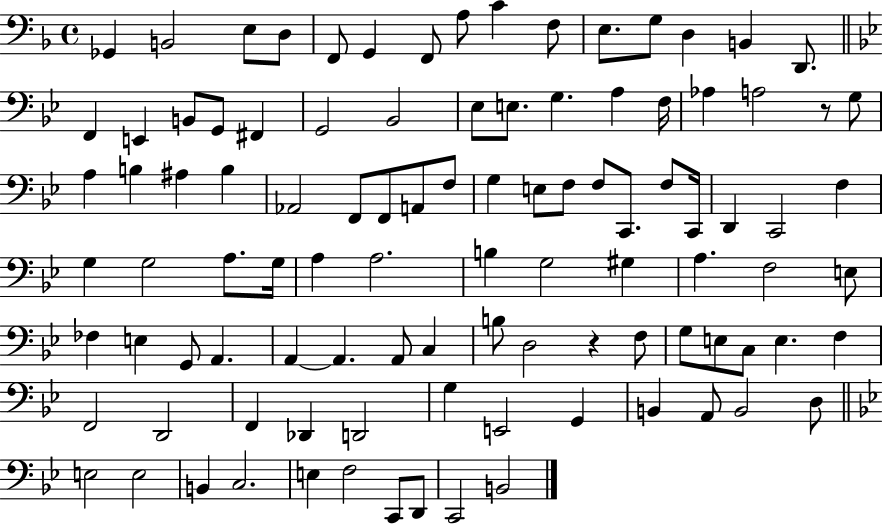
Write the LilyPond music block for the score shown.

{
  \clef bass
  \time 4/4
  \defaultTimeSignature
  \key f \major
  ges,4 b,2 e8 d8 | f,8 g,4 f,8 a8 c'4 f8 | e8. g8 d4 b,4 d,8. | \bar "||" \break \key bes \major f,4 e,4 b,8 g,8 fis,4 | g,2 bes,2 | ees8 e8. g4. a4 f16 | aes4 a2 r8 g8 | \break a4 b4 ais4 b4 | aes,2 f,8 f,8 a,8 f8 | g4 e8 f8 f8 c,8. f8 c,16 | d,4 c,2 f4 | \break g4 g2 a8. g16 | a4 a2. | b4 g2 gis4 | a4. f2 e8 | \break fes4 e4 g,8 a,4. | a,4~ a,4. a,8 c4 | b8 d2 r4 f8 | g8 e8 c8 e4. f4 | \break f,2 d,2 | f,4 des,4 d,2 | g4 e,2 g,4 | b,4 a,8 b,2 d8 | \break \bar "||" \break \key g \minor e2 e2 | b,4 c2. | e4 f2 c,8 d,8 | c,2 b,2 | \break \bar "|."
}